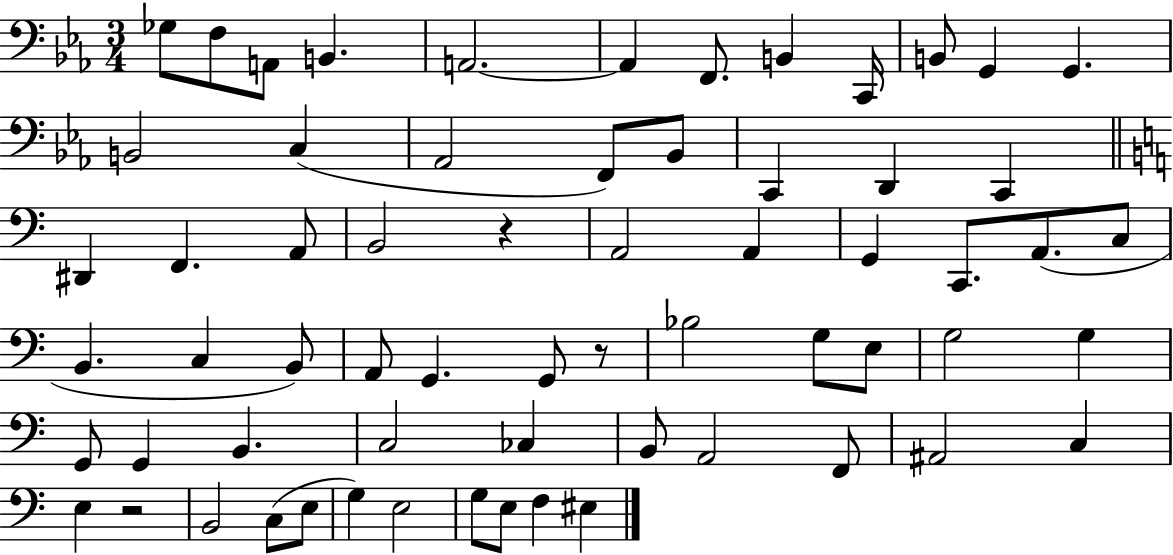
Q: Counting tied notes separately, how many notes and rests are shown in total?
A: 64